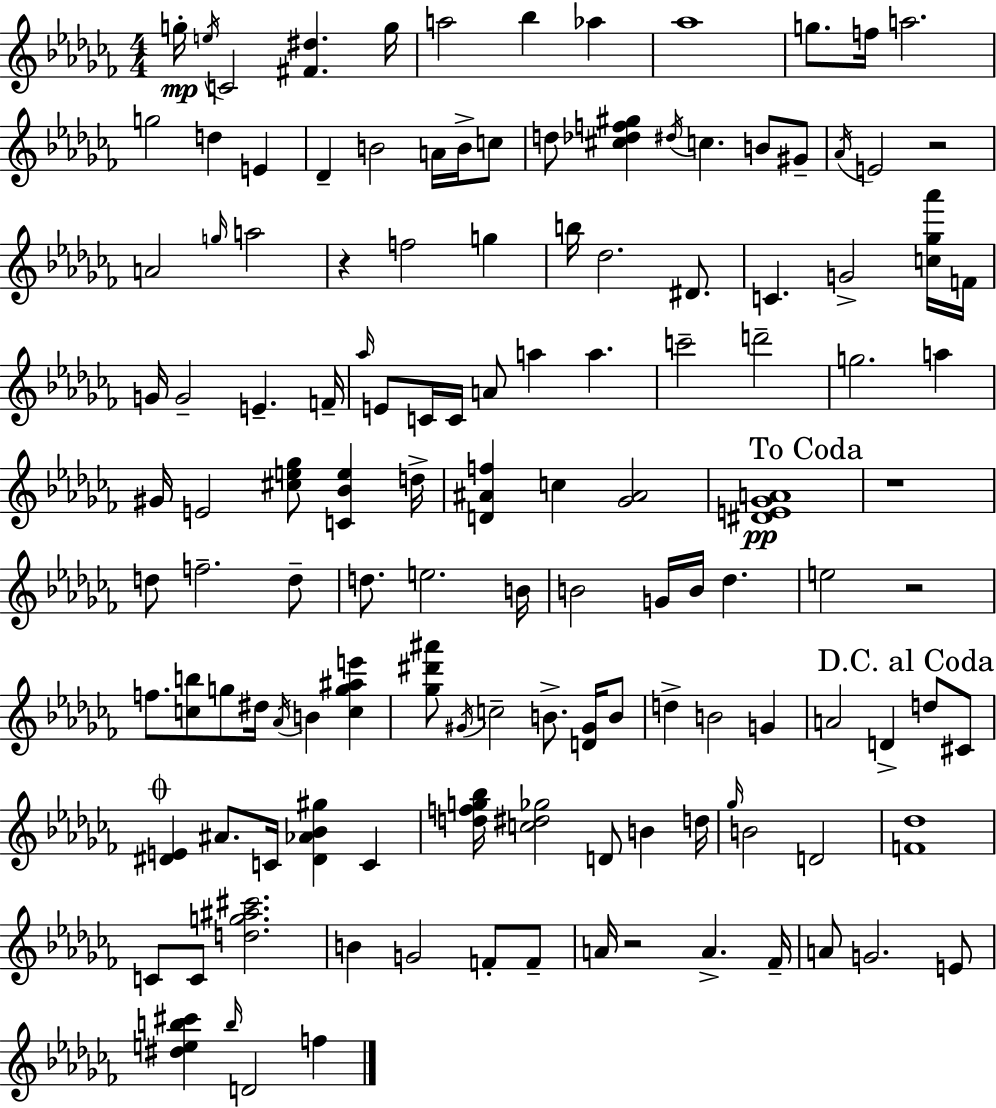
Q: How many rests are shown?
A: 5